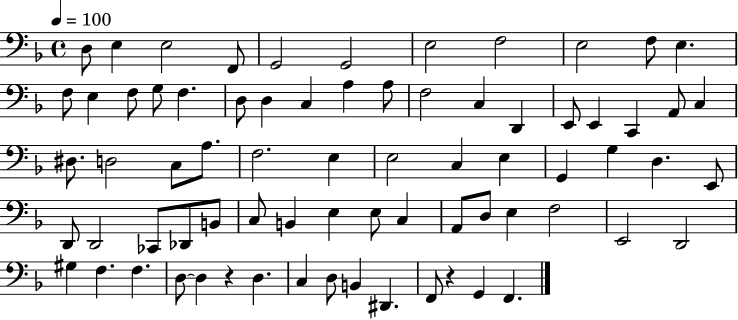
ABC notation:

X:1
T:
M:C
L:1/8
Q:1/4=100
K:F clef=bass
D, E,2 E,4 F,, | G,,4 G,,4 | E,4 F,4 | E,4 F, E,3 |
F, E,2 F, G, F,3 | D, D,2 C,2 A,2 A, | F,4 C,2 D,,2 | E,, E,,2 C,,2 A,, C,2 |
^D,3/2 =D,4 C, A,3/2 | F,6 E,2 | E,4 C,2 E,2 | G,,2 G,2 D,3 E,, |
D,, D,,4 _C,, _D,, =B,, | C, =B,,2 E,2 E, C,2 | A,, D, E,2 F,4 | E,,4 D,,4 |
^G,2 F,3 F,3 | D,- D,2 z2 D,3 | C,2 D, =B,,2 ^D,,3 | F,, z2 G,,2 F,,3 |]